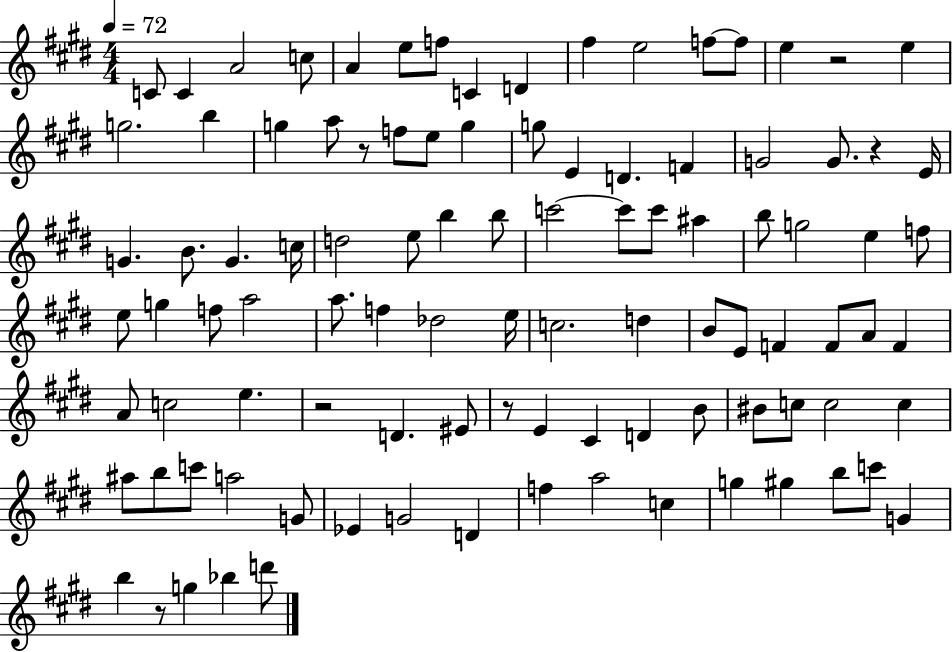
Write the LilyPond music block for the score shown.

{
  \clef treble
  \numericTimeSignature
  \time 4/4
  \key e \major
  \tempo 4 = 72
  c'8 c'4 a'2 c''8 | a'4 e''8 f''8 c'4 d'4 | fis''4 e''2 f''8~ f''8 | e''4 r2 e''4 | \break g''2. b''4 | g''4 a''8 r8 f''8 e''8 g''4 | g''8 e'4 d'4. f'4 | g'2 g'8. r4 e'16 | \break g'4. b'8. g'4. c''16 | d''2 e''8 b''4 b''8 | c'''2~ c'''8 c'''8 ais''4 | b''8 g''2 e''4 f''8 | \break e''8 g''4 f''8 a''2 | a''8. f''4 des''2 e''16 | c''2. d''4 | b'8 e'8 f'4 f'8 a'8 f'4 | \break a'8 c''2 e''4. | r2 d'4. eis'8 | r8 e'4 cis'4 d'4 b'8 | bis'8 c''8 c''2 c''4 | \break ais''8 b''8 c'''8 a''2 g'8 | ees'4 g'2 d'4 | f''4 a''2 c''4 | g''4 gis''4 b''8 c'''8 g'4 | \break b''4 r8 g''4 bes''4 d'''8 | \bar "|."
}